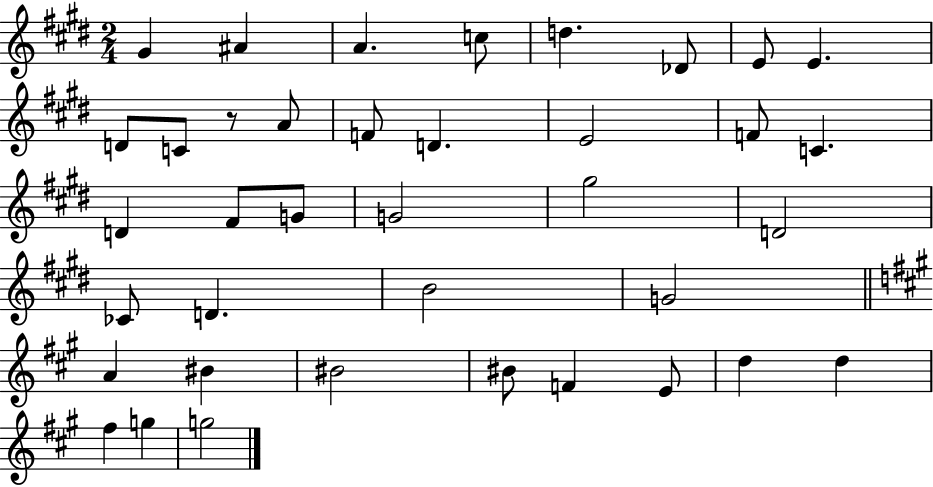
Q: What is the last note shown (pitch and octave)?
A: G5